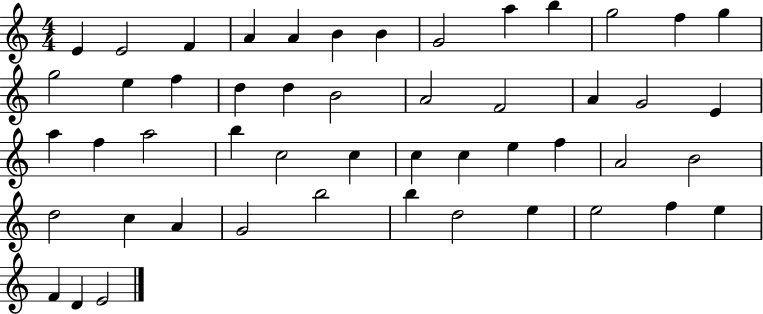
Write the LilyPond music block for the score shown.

{
  \clef treble
  \numericTimeSignature
  \time 4/4
  \key c \major
  e'4 e'2 f'4 | a'4 a'4 b'4 b'4 | g'2 a''4 b''4 | g''2 f''4 g''4 | \break g''2 e''4 f''4 | d''4 d''4 b'2 | a'2 f'2 | a'4 g'2 e'4 | \break a''4 f''4 a''2 | b''4 c''2 c''4 | c''4 c''4 e''4 f''4 | a'2 b'2 | \break d''2 c''4 a'4 | g'2 b''2 | b''4 d''2 e''4 | e''2 f''4 e''4 | \break f'4 d'4 e'2 | \bar "|."
}